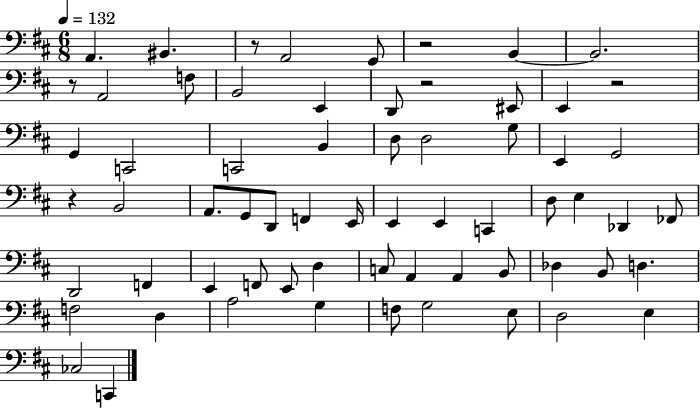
{
  \clef bass
  \numericTimeSignature
  \time 6/8
  \key d \major
  \tempo 4 = 132
  a,4. bis,4. | r8 a,2 g,8 | r2 b,4~ | b,2. | \break r8 a,2 f8 | b,2 e,4 | d,8 r2 eis,8 | e,4 r2 | \break g,4 c,2 | c,2 b,4 | d8 d2 g8 | e,4 g,2 | \break r4 b,2 | a,8. g,8 d,8 f,4 e,16 | e,4 e,4 c,4 | d8 e4 des,4 fes,8 | \break d,2 f,4 | e,4 f,8 e,8 d4 | c8 a,4 a,4 b,8 | des4 b,8 d4. | \break f2 d4 | a2 g4 | f8 g2 e8 | d2 e4 | \break ces2 c,4 | \bar "|."
}